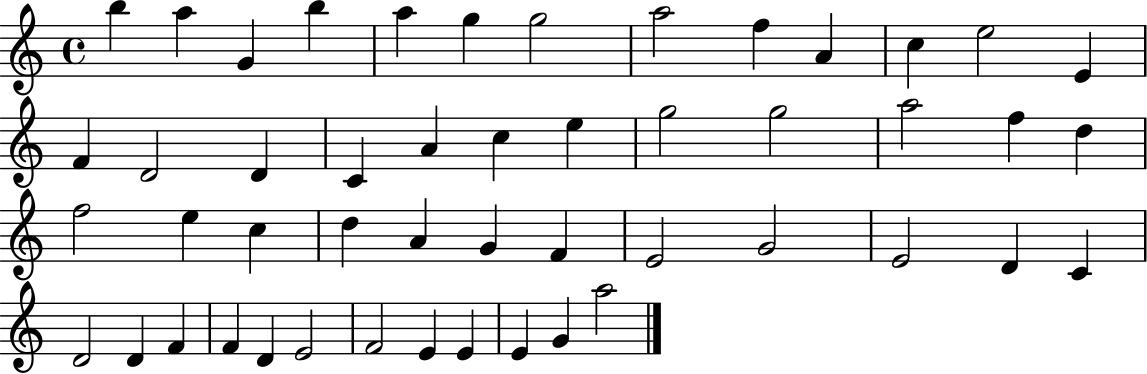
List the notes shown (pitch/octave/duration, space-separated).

B5/q A5/q G4/q B5/q A5/q G5/q G5/h A5/h F5/q A4/q C5/q E5/h E4/q F4/q D4/h D4/q C4/q A4/q C5/q E5/q G5/h G5/h A5/h F5/q D5/q F5/h E5/q C5/q D5/q A4/q G4/q F4/q E4/h G4/h E4/h D4/q C4/q D4/h D4/q F4/q F4/q D4/q E4/h F4/h E4/q E4/q E4/q G4/q A5/h